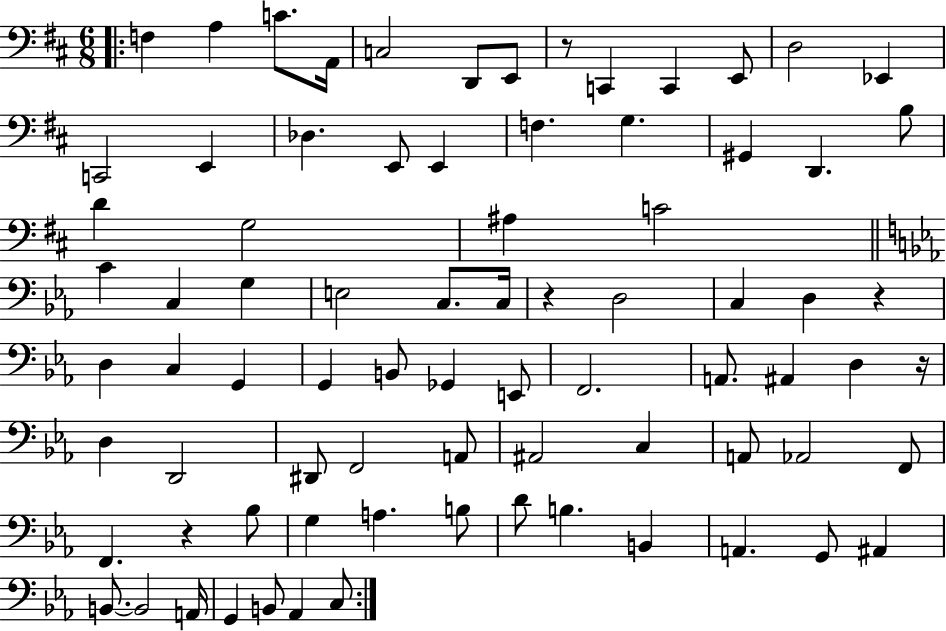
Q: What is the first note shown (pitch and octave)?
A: F3